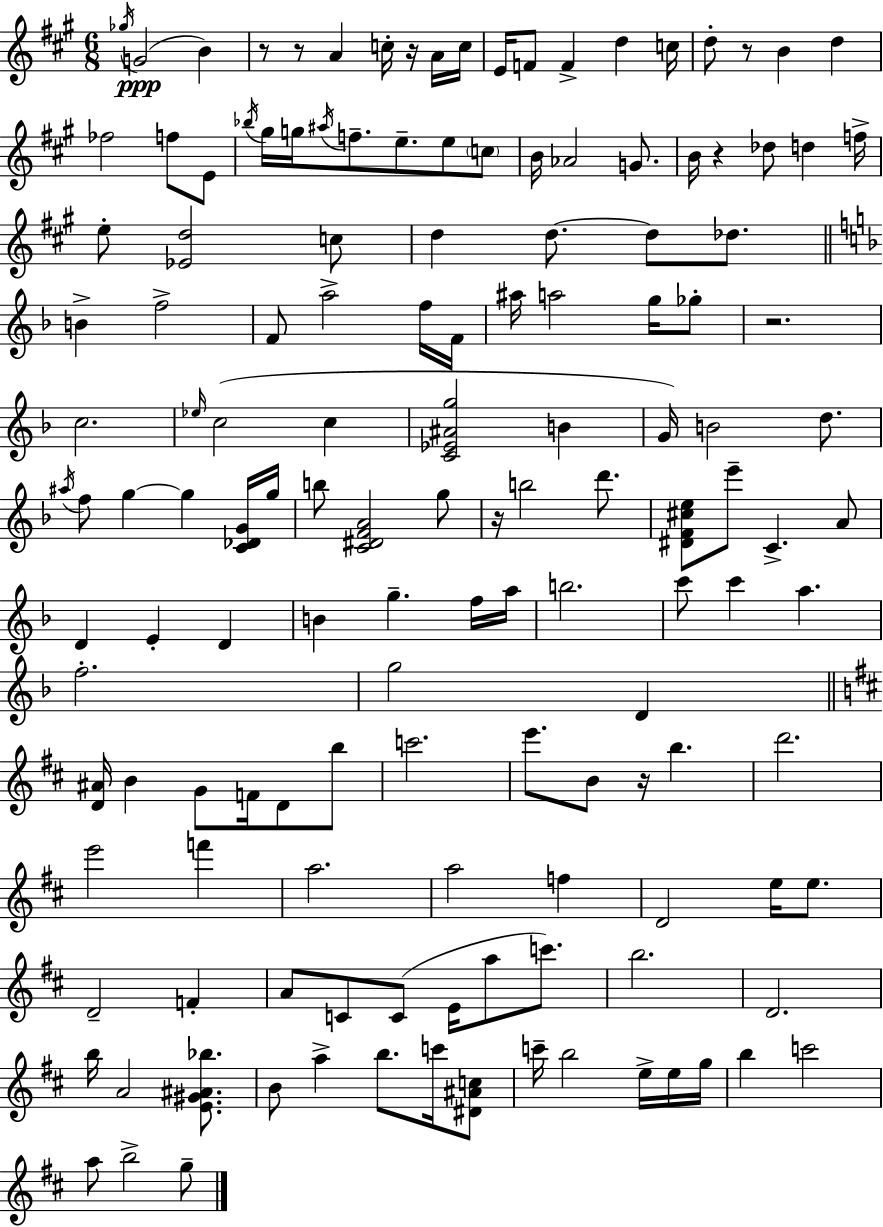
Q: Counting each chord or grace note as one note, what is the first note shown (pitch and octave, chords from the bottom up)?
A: Gb5